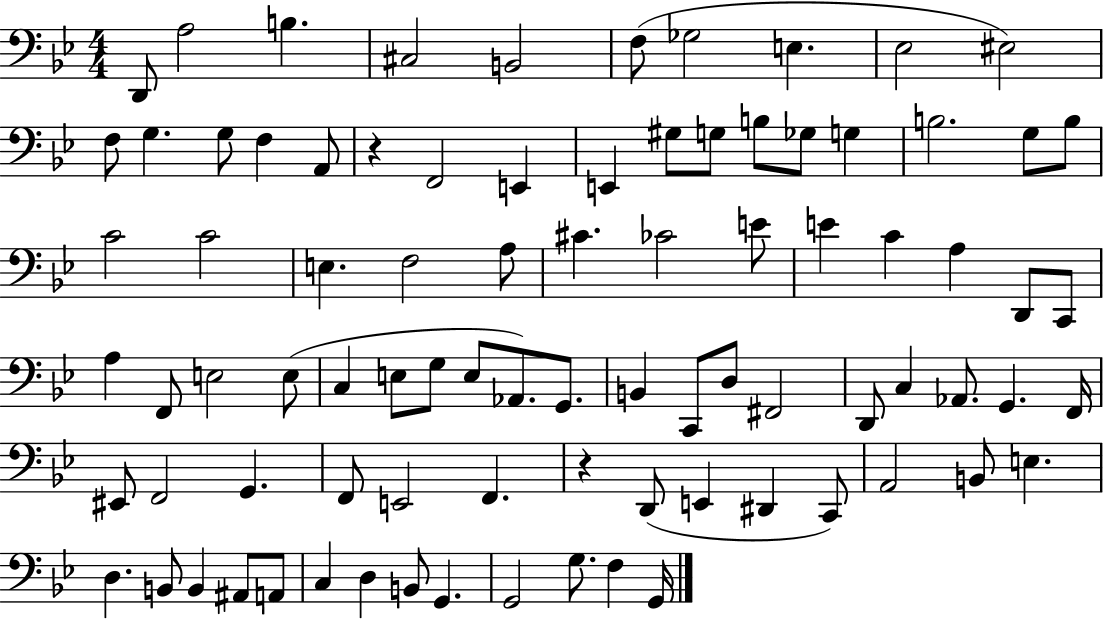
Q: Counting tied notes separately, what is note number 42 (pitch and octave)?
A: E3